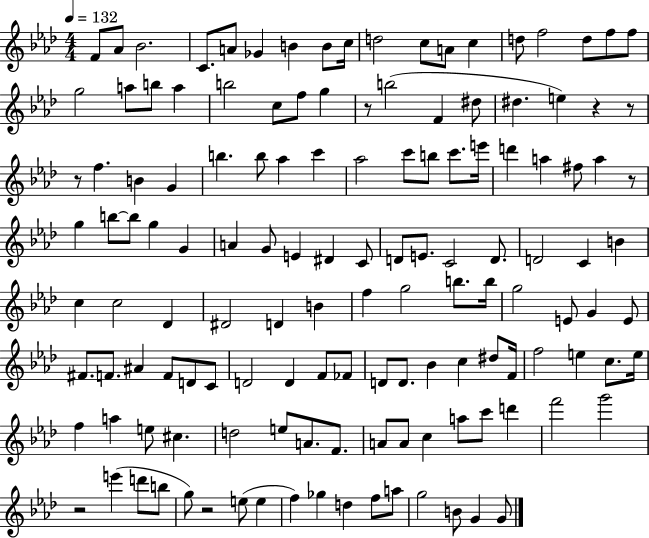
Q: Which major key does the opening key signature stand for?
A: Ab major